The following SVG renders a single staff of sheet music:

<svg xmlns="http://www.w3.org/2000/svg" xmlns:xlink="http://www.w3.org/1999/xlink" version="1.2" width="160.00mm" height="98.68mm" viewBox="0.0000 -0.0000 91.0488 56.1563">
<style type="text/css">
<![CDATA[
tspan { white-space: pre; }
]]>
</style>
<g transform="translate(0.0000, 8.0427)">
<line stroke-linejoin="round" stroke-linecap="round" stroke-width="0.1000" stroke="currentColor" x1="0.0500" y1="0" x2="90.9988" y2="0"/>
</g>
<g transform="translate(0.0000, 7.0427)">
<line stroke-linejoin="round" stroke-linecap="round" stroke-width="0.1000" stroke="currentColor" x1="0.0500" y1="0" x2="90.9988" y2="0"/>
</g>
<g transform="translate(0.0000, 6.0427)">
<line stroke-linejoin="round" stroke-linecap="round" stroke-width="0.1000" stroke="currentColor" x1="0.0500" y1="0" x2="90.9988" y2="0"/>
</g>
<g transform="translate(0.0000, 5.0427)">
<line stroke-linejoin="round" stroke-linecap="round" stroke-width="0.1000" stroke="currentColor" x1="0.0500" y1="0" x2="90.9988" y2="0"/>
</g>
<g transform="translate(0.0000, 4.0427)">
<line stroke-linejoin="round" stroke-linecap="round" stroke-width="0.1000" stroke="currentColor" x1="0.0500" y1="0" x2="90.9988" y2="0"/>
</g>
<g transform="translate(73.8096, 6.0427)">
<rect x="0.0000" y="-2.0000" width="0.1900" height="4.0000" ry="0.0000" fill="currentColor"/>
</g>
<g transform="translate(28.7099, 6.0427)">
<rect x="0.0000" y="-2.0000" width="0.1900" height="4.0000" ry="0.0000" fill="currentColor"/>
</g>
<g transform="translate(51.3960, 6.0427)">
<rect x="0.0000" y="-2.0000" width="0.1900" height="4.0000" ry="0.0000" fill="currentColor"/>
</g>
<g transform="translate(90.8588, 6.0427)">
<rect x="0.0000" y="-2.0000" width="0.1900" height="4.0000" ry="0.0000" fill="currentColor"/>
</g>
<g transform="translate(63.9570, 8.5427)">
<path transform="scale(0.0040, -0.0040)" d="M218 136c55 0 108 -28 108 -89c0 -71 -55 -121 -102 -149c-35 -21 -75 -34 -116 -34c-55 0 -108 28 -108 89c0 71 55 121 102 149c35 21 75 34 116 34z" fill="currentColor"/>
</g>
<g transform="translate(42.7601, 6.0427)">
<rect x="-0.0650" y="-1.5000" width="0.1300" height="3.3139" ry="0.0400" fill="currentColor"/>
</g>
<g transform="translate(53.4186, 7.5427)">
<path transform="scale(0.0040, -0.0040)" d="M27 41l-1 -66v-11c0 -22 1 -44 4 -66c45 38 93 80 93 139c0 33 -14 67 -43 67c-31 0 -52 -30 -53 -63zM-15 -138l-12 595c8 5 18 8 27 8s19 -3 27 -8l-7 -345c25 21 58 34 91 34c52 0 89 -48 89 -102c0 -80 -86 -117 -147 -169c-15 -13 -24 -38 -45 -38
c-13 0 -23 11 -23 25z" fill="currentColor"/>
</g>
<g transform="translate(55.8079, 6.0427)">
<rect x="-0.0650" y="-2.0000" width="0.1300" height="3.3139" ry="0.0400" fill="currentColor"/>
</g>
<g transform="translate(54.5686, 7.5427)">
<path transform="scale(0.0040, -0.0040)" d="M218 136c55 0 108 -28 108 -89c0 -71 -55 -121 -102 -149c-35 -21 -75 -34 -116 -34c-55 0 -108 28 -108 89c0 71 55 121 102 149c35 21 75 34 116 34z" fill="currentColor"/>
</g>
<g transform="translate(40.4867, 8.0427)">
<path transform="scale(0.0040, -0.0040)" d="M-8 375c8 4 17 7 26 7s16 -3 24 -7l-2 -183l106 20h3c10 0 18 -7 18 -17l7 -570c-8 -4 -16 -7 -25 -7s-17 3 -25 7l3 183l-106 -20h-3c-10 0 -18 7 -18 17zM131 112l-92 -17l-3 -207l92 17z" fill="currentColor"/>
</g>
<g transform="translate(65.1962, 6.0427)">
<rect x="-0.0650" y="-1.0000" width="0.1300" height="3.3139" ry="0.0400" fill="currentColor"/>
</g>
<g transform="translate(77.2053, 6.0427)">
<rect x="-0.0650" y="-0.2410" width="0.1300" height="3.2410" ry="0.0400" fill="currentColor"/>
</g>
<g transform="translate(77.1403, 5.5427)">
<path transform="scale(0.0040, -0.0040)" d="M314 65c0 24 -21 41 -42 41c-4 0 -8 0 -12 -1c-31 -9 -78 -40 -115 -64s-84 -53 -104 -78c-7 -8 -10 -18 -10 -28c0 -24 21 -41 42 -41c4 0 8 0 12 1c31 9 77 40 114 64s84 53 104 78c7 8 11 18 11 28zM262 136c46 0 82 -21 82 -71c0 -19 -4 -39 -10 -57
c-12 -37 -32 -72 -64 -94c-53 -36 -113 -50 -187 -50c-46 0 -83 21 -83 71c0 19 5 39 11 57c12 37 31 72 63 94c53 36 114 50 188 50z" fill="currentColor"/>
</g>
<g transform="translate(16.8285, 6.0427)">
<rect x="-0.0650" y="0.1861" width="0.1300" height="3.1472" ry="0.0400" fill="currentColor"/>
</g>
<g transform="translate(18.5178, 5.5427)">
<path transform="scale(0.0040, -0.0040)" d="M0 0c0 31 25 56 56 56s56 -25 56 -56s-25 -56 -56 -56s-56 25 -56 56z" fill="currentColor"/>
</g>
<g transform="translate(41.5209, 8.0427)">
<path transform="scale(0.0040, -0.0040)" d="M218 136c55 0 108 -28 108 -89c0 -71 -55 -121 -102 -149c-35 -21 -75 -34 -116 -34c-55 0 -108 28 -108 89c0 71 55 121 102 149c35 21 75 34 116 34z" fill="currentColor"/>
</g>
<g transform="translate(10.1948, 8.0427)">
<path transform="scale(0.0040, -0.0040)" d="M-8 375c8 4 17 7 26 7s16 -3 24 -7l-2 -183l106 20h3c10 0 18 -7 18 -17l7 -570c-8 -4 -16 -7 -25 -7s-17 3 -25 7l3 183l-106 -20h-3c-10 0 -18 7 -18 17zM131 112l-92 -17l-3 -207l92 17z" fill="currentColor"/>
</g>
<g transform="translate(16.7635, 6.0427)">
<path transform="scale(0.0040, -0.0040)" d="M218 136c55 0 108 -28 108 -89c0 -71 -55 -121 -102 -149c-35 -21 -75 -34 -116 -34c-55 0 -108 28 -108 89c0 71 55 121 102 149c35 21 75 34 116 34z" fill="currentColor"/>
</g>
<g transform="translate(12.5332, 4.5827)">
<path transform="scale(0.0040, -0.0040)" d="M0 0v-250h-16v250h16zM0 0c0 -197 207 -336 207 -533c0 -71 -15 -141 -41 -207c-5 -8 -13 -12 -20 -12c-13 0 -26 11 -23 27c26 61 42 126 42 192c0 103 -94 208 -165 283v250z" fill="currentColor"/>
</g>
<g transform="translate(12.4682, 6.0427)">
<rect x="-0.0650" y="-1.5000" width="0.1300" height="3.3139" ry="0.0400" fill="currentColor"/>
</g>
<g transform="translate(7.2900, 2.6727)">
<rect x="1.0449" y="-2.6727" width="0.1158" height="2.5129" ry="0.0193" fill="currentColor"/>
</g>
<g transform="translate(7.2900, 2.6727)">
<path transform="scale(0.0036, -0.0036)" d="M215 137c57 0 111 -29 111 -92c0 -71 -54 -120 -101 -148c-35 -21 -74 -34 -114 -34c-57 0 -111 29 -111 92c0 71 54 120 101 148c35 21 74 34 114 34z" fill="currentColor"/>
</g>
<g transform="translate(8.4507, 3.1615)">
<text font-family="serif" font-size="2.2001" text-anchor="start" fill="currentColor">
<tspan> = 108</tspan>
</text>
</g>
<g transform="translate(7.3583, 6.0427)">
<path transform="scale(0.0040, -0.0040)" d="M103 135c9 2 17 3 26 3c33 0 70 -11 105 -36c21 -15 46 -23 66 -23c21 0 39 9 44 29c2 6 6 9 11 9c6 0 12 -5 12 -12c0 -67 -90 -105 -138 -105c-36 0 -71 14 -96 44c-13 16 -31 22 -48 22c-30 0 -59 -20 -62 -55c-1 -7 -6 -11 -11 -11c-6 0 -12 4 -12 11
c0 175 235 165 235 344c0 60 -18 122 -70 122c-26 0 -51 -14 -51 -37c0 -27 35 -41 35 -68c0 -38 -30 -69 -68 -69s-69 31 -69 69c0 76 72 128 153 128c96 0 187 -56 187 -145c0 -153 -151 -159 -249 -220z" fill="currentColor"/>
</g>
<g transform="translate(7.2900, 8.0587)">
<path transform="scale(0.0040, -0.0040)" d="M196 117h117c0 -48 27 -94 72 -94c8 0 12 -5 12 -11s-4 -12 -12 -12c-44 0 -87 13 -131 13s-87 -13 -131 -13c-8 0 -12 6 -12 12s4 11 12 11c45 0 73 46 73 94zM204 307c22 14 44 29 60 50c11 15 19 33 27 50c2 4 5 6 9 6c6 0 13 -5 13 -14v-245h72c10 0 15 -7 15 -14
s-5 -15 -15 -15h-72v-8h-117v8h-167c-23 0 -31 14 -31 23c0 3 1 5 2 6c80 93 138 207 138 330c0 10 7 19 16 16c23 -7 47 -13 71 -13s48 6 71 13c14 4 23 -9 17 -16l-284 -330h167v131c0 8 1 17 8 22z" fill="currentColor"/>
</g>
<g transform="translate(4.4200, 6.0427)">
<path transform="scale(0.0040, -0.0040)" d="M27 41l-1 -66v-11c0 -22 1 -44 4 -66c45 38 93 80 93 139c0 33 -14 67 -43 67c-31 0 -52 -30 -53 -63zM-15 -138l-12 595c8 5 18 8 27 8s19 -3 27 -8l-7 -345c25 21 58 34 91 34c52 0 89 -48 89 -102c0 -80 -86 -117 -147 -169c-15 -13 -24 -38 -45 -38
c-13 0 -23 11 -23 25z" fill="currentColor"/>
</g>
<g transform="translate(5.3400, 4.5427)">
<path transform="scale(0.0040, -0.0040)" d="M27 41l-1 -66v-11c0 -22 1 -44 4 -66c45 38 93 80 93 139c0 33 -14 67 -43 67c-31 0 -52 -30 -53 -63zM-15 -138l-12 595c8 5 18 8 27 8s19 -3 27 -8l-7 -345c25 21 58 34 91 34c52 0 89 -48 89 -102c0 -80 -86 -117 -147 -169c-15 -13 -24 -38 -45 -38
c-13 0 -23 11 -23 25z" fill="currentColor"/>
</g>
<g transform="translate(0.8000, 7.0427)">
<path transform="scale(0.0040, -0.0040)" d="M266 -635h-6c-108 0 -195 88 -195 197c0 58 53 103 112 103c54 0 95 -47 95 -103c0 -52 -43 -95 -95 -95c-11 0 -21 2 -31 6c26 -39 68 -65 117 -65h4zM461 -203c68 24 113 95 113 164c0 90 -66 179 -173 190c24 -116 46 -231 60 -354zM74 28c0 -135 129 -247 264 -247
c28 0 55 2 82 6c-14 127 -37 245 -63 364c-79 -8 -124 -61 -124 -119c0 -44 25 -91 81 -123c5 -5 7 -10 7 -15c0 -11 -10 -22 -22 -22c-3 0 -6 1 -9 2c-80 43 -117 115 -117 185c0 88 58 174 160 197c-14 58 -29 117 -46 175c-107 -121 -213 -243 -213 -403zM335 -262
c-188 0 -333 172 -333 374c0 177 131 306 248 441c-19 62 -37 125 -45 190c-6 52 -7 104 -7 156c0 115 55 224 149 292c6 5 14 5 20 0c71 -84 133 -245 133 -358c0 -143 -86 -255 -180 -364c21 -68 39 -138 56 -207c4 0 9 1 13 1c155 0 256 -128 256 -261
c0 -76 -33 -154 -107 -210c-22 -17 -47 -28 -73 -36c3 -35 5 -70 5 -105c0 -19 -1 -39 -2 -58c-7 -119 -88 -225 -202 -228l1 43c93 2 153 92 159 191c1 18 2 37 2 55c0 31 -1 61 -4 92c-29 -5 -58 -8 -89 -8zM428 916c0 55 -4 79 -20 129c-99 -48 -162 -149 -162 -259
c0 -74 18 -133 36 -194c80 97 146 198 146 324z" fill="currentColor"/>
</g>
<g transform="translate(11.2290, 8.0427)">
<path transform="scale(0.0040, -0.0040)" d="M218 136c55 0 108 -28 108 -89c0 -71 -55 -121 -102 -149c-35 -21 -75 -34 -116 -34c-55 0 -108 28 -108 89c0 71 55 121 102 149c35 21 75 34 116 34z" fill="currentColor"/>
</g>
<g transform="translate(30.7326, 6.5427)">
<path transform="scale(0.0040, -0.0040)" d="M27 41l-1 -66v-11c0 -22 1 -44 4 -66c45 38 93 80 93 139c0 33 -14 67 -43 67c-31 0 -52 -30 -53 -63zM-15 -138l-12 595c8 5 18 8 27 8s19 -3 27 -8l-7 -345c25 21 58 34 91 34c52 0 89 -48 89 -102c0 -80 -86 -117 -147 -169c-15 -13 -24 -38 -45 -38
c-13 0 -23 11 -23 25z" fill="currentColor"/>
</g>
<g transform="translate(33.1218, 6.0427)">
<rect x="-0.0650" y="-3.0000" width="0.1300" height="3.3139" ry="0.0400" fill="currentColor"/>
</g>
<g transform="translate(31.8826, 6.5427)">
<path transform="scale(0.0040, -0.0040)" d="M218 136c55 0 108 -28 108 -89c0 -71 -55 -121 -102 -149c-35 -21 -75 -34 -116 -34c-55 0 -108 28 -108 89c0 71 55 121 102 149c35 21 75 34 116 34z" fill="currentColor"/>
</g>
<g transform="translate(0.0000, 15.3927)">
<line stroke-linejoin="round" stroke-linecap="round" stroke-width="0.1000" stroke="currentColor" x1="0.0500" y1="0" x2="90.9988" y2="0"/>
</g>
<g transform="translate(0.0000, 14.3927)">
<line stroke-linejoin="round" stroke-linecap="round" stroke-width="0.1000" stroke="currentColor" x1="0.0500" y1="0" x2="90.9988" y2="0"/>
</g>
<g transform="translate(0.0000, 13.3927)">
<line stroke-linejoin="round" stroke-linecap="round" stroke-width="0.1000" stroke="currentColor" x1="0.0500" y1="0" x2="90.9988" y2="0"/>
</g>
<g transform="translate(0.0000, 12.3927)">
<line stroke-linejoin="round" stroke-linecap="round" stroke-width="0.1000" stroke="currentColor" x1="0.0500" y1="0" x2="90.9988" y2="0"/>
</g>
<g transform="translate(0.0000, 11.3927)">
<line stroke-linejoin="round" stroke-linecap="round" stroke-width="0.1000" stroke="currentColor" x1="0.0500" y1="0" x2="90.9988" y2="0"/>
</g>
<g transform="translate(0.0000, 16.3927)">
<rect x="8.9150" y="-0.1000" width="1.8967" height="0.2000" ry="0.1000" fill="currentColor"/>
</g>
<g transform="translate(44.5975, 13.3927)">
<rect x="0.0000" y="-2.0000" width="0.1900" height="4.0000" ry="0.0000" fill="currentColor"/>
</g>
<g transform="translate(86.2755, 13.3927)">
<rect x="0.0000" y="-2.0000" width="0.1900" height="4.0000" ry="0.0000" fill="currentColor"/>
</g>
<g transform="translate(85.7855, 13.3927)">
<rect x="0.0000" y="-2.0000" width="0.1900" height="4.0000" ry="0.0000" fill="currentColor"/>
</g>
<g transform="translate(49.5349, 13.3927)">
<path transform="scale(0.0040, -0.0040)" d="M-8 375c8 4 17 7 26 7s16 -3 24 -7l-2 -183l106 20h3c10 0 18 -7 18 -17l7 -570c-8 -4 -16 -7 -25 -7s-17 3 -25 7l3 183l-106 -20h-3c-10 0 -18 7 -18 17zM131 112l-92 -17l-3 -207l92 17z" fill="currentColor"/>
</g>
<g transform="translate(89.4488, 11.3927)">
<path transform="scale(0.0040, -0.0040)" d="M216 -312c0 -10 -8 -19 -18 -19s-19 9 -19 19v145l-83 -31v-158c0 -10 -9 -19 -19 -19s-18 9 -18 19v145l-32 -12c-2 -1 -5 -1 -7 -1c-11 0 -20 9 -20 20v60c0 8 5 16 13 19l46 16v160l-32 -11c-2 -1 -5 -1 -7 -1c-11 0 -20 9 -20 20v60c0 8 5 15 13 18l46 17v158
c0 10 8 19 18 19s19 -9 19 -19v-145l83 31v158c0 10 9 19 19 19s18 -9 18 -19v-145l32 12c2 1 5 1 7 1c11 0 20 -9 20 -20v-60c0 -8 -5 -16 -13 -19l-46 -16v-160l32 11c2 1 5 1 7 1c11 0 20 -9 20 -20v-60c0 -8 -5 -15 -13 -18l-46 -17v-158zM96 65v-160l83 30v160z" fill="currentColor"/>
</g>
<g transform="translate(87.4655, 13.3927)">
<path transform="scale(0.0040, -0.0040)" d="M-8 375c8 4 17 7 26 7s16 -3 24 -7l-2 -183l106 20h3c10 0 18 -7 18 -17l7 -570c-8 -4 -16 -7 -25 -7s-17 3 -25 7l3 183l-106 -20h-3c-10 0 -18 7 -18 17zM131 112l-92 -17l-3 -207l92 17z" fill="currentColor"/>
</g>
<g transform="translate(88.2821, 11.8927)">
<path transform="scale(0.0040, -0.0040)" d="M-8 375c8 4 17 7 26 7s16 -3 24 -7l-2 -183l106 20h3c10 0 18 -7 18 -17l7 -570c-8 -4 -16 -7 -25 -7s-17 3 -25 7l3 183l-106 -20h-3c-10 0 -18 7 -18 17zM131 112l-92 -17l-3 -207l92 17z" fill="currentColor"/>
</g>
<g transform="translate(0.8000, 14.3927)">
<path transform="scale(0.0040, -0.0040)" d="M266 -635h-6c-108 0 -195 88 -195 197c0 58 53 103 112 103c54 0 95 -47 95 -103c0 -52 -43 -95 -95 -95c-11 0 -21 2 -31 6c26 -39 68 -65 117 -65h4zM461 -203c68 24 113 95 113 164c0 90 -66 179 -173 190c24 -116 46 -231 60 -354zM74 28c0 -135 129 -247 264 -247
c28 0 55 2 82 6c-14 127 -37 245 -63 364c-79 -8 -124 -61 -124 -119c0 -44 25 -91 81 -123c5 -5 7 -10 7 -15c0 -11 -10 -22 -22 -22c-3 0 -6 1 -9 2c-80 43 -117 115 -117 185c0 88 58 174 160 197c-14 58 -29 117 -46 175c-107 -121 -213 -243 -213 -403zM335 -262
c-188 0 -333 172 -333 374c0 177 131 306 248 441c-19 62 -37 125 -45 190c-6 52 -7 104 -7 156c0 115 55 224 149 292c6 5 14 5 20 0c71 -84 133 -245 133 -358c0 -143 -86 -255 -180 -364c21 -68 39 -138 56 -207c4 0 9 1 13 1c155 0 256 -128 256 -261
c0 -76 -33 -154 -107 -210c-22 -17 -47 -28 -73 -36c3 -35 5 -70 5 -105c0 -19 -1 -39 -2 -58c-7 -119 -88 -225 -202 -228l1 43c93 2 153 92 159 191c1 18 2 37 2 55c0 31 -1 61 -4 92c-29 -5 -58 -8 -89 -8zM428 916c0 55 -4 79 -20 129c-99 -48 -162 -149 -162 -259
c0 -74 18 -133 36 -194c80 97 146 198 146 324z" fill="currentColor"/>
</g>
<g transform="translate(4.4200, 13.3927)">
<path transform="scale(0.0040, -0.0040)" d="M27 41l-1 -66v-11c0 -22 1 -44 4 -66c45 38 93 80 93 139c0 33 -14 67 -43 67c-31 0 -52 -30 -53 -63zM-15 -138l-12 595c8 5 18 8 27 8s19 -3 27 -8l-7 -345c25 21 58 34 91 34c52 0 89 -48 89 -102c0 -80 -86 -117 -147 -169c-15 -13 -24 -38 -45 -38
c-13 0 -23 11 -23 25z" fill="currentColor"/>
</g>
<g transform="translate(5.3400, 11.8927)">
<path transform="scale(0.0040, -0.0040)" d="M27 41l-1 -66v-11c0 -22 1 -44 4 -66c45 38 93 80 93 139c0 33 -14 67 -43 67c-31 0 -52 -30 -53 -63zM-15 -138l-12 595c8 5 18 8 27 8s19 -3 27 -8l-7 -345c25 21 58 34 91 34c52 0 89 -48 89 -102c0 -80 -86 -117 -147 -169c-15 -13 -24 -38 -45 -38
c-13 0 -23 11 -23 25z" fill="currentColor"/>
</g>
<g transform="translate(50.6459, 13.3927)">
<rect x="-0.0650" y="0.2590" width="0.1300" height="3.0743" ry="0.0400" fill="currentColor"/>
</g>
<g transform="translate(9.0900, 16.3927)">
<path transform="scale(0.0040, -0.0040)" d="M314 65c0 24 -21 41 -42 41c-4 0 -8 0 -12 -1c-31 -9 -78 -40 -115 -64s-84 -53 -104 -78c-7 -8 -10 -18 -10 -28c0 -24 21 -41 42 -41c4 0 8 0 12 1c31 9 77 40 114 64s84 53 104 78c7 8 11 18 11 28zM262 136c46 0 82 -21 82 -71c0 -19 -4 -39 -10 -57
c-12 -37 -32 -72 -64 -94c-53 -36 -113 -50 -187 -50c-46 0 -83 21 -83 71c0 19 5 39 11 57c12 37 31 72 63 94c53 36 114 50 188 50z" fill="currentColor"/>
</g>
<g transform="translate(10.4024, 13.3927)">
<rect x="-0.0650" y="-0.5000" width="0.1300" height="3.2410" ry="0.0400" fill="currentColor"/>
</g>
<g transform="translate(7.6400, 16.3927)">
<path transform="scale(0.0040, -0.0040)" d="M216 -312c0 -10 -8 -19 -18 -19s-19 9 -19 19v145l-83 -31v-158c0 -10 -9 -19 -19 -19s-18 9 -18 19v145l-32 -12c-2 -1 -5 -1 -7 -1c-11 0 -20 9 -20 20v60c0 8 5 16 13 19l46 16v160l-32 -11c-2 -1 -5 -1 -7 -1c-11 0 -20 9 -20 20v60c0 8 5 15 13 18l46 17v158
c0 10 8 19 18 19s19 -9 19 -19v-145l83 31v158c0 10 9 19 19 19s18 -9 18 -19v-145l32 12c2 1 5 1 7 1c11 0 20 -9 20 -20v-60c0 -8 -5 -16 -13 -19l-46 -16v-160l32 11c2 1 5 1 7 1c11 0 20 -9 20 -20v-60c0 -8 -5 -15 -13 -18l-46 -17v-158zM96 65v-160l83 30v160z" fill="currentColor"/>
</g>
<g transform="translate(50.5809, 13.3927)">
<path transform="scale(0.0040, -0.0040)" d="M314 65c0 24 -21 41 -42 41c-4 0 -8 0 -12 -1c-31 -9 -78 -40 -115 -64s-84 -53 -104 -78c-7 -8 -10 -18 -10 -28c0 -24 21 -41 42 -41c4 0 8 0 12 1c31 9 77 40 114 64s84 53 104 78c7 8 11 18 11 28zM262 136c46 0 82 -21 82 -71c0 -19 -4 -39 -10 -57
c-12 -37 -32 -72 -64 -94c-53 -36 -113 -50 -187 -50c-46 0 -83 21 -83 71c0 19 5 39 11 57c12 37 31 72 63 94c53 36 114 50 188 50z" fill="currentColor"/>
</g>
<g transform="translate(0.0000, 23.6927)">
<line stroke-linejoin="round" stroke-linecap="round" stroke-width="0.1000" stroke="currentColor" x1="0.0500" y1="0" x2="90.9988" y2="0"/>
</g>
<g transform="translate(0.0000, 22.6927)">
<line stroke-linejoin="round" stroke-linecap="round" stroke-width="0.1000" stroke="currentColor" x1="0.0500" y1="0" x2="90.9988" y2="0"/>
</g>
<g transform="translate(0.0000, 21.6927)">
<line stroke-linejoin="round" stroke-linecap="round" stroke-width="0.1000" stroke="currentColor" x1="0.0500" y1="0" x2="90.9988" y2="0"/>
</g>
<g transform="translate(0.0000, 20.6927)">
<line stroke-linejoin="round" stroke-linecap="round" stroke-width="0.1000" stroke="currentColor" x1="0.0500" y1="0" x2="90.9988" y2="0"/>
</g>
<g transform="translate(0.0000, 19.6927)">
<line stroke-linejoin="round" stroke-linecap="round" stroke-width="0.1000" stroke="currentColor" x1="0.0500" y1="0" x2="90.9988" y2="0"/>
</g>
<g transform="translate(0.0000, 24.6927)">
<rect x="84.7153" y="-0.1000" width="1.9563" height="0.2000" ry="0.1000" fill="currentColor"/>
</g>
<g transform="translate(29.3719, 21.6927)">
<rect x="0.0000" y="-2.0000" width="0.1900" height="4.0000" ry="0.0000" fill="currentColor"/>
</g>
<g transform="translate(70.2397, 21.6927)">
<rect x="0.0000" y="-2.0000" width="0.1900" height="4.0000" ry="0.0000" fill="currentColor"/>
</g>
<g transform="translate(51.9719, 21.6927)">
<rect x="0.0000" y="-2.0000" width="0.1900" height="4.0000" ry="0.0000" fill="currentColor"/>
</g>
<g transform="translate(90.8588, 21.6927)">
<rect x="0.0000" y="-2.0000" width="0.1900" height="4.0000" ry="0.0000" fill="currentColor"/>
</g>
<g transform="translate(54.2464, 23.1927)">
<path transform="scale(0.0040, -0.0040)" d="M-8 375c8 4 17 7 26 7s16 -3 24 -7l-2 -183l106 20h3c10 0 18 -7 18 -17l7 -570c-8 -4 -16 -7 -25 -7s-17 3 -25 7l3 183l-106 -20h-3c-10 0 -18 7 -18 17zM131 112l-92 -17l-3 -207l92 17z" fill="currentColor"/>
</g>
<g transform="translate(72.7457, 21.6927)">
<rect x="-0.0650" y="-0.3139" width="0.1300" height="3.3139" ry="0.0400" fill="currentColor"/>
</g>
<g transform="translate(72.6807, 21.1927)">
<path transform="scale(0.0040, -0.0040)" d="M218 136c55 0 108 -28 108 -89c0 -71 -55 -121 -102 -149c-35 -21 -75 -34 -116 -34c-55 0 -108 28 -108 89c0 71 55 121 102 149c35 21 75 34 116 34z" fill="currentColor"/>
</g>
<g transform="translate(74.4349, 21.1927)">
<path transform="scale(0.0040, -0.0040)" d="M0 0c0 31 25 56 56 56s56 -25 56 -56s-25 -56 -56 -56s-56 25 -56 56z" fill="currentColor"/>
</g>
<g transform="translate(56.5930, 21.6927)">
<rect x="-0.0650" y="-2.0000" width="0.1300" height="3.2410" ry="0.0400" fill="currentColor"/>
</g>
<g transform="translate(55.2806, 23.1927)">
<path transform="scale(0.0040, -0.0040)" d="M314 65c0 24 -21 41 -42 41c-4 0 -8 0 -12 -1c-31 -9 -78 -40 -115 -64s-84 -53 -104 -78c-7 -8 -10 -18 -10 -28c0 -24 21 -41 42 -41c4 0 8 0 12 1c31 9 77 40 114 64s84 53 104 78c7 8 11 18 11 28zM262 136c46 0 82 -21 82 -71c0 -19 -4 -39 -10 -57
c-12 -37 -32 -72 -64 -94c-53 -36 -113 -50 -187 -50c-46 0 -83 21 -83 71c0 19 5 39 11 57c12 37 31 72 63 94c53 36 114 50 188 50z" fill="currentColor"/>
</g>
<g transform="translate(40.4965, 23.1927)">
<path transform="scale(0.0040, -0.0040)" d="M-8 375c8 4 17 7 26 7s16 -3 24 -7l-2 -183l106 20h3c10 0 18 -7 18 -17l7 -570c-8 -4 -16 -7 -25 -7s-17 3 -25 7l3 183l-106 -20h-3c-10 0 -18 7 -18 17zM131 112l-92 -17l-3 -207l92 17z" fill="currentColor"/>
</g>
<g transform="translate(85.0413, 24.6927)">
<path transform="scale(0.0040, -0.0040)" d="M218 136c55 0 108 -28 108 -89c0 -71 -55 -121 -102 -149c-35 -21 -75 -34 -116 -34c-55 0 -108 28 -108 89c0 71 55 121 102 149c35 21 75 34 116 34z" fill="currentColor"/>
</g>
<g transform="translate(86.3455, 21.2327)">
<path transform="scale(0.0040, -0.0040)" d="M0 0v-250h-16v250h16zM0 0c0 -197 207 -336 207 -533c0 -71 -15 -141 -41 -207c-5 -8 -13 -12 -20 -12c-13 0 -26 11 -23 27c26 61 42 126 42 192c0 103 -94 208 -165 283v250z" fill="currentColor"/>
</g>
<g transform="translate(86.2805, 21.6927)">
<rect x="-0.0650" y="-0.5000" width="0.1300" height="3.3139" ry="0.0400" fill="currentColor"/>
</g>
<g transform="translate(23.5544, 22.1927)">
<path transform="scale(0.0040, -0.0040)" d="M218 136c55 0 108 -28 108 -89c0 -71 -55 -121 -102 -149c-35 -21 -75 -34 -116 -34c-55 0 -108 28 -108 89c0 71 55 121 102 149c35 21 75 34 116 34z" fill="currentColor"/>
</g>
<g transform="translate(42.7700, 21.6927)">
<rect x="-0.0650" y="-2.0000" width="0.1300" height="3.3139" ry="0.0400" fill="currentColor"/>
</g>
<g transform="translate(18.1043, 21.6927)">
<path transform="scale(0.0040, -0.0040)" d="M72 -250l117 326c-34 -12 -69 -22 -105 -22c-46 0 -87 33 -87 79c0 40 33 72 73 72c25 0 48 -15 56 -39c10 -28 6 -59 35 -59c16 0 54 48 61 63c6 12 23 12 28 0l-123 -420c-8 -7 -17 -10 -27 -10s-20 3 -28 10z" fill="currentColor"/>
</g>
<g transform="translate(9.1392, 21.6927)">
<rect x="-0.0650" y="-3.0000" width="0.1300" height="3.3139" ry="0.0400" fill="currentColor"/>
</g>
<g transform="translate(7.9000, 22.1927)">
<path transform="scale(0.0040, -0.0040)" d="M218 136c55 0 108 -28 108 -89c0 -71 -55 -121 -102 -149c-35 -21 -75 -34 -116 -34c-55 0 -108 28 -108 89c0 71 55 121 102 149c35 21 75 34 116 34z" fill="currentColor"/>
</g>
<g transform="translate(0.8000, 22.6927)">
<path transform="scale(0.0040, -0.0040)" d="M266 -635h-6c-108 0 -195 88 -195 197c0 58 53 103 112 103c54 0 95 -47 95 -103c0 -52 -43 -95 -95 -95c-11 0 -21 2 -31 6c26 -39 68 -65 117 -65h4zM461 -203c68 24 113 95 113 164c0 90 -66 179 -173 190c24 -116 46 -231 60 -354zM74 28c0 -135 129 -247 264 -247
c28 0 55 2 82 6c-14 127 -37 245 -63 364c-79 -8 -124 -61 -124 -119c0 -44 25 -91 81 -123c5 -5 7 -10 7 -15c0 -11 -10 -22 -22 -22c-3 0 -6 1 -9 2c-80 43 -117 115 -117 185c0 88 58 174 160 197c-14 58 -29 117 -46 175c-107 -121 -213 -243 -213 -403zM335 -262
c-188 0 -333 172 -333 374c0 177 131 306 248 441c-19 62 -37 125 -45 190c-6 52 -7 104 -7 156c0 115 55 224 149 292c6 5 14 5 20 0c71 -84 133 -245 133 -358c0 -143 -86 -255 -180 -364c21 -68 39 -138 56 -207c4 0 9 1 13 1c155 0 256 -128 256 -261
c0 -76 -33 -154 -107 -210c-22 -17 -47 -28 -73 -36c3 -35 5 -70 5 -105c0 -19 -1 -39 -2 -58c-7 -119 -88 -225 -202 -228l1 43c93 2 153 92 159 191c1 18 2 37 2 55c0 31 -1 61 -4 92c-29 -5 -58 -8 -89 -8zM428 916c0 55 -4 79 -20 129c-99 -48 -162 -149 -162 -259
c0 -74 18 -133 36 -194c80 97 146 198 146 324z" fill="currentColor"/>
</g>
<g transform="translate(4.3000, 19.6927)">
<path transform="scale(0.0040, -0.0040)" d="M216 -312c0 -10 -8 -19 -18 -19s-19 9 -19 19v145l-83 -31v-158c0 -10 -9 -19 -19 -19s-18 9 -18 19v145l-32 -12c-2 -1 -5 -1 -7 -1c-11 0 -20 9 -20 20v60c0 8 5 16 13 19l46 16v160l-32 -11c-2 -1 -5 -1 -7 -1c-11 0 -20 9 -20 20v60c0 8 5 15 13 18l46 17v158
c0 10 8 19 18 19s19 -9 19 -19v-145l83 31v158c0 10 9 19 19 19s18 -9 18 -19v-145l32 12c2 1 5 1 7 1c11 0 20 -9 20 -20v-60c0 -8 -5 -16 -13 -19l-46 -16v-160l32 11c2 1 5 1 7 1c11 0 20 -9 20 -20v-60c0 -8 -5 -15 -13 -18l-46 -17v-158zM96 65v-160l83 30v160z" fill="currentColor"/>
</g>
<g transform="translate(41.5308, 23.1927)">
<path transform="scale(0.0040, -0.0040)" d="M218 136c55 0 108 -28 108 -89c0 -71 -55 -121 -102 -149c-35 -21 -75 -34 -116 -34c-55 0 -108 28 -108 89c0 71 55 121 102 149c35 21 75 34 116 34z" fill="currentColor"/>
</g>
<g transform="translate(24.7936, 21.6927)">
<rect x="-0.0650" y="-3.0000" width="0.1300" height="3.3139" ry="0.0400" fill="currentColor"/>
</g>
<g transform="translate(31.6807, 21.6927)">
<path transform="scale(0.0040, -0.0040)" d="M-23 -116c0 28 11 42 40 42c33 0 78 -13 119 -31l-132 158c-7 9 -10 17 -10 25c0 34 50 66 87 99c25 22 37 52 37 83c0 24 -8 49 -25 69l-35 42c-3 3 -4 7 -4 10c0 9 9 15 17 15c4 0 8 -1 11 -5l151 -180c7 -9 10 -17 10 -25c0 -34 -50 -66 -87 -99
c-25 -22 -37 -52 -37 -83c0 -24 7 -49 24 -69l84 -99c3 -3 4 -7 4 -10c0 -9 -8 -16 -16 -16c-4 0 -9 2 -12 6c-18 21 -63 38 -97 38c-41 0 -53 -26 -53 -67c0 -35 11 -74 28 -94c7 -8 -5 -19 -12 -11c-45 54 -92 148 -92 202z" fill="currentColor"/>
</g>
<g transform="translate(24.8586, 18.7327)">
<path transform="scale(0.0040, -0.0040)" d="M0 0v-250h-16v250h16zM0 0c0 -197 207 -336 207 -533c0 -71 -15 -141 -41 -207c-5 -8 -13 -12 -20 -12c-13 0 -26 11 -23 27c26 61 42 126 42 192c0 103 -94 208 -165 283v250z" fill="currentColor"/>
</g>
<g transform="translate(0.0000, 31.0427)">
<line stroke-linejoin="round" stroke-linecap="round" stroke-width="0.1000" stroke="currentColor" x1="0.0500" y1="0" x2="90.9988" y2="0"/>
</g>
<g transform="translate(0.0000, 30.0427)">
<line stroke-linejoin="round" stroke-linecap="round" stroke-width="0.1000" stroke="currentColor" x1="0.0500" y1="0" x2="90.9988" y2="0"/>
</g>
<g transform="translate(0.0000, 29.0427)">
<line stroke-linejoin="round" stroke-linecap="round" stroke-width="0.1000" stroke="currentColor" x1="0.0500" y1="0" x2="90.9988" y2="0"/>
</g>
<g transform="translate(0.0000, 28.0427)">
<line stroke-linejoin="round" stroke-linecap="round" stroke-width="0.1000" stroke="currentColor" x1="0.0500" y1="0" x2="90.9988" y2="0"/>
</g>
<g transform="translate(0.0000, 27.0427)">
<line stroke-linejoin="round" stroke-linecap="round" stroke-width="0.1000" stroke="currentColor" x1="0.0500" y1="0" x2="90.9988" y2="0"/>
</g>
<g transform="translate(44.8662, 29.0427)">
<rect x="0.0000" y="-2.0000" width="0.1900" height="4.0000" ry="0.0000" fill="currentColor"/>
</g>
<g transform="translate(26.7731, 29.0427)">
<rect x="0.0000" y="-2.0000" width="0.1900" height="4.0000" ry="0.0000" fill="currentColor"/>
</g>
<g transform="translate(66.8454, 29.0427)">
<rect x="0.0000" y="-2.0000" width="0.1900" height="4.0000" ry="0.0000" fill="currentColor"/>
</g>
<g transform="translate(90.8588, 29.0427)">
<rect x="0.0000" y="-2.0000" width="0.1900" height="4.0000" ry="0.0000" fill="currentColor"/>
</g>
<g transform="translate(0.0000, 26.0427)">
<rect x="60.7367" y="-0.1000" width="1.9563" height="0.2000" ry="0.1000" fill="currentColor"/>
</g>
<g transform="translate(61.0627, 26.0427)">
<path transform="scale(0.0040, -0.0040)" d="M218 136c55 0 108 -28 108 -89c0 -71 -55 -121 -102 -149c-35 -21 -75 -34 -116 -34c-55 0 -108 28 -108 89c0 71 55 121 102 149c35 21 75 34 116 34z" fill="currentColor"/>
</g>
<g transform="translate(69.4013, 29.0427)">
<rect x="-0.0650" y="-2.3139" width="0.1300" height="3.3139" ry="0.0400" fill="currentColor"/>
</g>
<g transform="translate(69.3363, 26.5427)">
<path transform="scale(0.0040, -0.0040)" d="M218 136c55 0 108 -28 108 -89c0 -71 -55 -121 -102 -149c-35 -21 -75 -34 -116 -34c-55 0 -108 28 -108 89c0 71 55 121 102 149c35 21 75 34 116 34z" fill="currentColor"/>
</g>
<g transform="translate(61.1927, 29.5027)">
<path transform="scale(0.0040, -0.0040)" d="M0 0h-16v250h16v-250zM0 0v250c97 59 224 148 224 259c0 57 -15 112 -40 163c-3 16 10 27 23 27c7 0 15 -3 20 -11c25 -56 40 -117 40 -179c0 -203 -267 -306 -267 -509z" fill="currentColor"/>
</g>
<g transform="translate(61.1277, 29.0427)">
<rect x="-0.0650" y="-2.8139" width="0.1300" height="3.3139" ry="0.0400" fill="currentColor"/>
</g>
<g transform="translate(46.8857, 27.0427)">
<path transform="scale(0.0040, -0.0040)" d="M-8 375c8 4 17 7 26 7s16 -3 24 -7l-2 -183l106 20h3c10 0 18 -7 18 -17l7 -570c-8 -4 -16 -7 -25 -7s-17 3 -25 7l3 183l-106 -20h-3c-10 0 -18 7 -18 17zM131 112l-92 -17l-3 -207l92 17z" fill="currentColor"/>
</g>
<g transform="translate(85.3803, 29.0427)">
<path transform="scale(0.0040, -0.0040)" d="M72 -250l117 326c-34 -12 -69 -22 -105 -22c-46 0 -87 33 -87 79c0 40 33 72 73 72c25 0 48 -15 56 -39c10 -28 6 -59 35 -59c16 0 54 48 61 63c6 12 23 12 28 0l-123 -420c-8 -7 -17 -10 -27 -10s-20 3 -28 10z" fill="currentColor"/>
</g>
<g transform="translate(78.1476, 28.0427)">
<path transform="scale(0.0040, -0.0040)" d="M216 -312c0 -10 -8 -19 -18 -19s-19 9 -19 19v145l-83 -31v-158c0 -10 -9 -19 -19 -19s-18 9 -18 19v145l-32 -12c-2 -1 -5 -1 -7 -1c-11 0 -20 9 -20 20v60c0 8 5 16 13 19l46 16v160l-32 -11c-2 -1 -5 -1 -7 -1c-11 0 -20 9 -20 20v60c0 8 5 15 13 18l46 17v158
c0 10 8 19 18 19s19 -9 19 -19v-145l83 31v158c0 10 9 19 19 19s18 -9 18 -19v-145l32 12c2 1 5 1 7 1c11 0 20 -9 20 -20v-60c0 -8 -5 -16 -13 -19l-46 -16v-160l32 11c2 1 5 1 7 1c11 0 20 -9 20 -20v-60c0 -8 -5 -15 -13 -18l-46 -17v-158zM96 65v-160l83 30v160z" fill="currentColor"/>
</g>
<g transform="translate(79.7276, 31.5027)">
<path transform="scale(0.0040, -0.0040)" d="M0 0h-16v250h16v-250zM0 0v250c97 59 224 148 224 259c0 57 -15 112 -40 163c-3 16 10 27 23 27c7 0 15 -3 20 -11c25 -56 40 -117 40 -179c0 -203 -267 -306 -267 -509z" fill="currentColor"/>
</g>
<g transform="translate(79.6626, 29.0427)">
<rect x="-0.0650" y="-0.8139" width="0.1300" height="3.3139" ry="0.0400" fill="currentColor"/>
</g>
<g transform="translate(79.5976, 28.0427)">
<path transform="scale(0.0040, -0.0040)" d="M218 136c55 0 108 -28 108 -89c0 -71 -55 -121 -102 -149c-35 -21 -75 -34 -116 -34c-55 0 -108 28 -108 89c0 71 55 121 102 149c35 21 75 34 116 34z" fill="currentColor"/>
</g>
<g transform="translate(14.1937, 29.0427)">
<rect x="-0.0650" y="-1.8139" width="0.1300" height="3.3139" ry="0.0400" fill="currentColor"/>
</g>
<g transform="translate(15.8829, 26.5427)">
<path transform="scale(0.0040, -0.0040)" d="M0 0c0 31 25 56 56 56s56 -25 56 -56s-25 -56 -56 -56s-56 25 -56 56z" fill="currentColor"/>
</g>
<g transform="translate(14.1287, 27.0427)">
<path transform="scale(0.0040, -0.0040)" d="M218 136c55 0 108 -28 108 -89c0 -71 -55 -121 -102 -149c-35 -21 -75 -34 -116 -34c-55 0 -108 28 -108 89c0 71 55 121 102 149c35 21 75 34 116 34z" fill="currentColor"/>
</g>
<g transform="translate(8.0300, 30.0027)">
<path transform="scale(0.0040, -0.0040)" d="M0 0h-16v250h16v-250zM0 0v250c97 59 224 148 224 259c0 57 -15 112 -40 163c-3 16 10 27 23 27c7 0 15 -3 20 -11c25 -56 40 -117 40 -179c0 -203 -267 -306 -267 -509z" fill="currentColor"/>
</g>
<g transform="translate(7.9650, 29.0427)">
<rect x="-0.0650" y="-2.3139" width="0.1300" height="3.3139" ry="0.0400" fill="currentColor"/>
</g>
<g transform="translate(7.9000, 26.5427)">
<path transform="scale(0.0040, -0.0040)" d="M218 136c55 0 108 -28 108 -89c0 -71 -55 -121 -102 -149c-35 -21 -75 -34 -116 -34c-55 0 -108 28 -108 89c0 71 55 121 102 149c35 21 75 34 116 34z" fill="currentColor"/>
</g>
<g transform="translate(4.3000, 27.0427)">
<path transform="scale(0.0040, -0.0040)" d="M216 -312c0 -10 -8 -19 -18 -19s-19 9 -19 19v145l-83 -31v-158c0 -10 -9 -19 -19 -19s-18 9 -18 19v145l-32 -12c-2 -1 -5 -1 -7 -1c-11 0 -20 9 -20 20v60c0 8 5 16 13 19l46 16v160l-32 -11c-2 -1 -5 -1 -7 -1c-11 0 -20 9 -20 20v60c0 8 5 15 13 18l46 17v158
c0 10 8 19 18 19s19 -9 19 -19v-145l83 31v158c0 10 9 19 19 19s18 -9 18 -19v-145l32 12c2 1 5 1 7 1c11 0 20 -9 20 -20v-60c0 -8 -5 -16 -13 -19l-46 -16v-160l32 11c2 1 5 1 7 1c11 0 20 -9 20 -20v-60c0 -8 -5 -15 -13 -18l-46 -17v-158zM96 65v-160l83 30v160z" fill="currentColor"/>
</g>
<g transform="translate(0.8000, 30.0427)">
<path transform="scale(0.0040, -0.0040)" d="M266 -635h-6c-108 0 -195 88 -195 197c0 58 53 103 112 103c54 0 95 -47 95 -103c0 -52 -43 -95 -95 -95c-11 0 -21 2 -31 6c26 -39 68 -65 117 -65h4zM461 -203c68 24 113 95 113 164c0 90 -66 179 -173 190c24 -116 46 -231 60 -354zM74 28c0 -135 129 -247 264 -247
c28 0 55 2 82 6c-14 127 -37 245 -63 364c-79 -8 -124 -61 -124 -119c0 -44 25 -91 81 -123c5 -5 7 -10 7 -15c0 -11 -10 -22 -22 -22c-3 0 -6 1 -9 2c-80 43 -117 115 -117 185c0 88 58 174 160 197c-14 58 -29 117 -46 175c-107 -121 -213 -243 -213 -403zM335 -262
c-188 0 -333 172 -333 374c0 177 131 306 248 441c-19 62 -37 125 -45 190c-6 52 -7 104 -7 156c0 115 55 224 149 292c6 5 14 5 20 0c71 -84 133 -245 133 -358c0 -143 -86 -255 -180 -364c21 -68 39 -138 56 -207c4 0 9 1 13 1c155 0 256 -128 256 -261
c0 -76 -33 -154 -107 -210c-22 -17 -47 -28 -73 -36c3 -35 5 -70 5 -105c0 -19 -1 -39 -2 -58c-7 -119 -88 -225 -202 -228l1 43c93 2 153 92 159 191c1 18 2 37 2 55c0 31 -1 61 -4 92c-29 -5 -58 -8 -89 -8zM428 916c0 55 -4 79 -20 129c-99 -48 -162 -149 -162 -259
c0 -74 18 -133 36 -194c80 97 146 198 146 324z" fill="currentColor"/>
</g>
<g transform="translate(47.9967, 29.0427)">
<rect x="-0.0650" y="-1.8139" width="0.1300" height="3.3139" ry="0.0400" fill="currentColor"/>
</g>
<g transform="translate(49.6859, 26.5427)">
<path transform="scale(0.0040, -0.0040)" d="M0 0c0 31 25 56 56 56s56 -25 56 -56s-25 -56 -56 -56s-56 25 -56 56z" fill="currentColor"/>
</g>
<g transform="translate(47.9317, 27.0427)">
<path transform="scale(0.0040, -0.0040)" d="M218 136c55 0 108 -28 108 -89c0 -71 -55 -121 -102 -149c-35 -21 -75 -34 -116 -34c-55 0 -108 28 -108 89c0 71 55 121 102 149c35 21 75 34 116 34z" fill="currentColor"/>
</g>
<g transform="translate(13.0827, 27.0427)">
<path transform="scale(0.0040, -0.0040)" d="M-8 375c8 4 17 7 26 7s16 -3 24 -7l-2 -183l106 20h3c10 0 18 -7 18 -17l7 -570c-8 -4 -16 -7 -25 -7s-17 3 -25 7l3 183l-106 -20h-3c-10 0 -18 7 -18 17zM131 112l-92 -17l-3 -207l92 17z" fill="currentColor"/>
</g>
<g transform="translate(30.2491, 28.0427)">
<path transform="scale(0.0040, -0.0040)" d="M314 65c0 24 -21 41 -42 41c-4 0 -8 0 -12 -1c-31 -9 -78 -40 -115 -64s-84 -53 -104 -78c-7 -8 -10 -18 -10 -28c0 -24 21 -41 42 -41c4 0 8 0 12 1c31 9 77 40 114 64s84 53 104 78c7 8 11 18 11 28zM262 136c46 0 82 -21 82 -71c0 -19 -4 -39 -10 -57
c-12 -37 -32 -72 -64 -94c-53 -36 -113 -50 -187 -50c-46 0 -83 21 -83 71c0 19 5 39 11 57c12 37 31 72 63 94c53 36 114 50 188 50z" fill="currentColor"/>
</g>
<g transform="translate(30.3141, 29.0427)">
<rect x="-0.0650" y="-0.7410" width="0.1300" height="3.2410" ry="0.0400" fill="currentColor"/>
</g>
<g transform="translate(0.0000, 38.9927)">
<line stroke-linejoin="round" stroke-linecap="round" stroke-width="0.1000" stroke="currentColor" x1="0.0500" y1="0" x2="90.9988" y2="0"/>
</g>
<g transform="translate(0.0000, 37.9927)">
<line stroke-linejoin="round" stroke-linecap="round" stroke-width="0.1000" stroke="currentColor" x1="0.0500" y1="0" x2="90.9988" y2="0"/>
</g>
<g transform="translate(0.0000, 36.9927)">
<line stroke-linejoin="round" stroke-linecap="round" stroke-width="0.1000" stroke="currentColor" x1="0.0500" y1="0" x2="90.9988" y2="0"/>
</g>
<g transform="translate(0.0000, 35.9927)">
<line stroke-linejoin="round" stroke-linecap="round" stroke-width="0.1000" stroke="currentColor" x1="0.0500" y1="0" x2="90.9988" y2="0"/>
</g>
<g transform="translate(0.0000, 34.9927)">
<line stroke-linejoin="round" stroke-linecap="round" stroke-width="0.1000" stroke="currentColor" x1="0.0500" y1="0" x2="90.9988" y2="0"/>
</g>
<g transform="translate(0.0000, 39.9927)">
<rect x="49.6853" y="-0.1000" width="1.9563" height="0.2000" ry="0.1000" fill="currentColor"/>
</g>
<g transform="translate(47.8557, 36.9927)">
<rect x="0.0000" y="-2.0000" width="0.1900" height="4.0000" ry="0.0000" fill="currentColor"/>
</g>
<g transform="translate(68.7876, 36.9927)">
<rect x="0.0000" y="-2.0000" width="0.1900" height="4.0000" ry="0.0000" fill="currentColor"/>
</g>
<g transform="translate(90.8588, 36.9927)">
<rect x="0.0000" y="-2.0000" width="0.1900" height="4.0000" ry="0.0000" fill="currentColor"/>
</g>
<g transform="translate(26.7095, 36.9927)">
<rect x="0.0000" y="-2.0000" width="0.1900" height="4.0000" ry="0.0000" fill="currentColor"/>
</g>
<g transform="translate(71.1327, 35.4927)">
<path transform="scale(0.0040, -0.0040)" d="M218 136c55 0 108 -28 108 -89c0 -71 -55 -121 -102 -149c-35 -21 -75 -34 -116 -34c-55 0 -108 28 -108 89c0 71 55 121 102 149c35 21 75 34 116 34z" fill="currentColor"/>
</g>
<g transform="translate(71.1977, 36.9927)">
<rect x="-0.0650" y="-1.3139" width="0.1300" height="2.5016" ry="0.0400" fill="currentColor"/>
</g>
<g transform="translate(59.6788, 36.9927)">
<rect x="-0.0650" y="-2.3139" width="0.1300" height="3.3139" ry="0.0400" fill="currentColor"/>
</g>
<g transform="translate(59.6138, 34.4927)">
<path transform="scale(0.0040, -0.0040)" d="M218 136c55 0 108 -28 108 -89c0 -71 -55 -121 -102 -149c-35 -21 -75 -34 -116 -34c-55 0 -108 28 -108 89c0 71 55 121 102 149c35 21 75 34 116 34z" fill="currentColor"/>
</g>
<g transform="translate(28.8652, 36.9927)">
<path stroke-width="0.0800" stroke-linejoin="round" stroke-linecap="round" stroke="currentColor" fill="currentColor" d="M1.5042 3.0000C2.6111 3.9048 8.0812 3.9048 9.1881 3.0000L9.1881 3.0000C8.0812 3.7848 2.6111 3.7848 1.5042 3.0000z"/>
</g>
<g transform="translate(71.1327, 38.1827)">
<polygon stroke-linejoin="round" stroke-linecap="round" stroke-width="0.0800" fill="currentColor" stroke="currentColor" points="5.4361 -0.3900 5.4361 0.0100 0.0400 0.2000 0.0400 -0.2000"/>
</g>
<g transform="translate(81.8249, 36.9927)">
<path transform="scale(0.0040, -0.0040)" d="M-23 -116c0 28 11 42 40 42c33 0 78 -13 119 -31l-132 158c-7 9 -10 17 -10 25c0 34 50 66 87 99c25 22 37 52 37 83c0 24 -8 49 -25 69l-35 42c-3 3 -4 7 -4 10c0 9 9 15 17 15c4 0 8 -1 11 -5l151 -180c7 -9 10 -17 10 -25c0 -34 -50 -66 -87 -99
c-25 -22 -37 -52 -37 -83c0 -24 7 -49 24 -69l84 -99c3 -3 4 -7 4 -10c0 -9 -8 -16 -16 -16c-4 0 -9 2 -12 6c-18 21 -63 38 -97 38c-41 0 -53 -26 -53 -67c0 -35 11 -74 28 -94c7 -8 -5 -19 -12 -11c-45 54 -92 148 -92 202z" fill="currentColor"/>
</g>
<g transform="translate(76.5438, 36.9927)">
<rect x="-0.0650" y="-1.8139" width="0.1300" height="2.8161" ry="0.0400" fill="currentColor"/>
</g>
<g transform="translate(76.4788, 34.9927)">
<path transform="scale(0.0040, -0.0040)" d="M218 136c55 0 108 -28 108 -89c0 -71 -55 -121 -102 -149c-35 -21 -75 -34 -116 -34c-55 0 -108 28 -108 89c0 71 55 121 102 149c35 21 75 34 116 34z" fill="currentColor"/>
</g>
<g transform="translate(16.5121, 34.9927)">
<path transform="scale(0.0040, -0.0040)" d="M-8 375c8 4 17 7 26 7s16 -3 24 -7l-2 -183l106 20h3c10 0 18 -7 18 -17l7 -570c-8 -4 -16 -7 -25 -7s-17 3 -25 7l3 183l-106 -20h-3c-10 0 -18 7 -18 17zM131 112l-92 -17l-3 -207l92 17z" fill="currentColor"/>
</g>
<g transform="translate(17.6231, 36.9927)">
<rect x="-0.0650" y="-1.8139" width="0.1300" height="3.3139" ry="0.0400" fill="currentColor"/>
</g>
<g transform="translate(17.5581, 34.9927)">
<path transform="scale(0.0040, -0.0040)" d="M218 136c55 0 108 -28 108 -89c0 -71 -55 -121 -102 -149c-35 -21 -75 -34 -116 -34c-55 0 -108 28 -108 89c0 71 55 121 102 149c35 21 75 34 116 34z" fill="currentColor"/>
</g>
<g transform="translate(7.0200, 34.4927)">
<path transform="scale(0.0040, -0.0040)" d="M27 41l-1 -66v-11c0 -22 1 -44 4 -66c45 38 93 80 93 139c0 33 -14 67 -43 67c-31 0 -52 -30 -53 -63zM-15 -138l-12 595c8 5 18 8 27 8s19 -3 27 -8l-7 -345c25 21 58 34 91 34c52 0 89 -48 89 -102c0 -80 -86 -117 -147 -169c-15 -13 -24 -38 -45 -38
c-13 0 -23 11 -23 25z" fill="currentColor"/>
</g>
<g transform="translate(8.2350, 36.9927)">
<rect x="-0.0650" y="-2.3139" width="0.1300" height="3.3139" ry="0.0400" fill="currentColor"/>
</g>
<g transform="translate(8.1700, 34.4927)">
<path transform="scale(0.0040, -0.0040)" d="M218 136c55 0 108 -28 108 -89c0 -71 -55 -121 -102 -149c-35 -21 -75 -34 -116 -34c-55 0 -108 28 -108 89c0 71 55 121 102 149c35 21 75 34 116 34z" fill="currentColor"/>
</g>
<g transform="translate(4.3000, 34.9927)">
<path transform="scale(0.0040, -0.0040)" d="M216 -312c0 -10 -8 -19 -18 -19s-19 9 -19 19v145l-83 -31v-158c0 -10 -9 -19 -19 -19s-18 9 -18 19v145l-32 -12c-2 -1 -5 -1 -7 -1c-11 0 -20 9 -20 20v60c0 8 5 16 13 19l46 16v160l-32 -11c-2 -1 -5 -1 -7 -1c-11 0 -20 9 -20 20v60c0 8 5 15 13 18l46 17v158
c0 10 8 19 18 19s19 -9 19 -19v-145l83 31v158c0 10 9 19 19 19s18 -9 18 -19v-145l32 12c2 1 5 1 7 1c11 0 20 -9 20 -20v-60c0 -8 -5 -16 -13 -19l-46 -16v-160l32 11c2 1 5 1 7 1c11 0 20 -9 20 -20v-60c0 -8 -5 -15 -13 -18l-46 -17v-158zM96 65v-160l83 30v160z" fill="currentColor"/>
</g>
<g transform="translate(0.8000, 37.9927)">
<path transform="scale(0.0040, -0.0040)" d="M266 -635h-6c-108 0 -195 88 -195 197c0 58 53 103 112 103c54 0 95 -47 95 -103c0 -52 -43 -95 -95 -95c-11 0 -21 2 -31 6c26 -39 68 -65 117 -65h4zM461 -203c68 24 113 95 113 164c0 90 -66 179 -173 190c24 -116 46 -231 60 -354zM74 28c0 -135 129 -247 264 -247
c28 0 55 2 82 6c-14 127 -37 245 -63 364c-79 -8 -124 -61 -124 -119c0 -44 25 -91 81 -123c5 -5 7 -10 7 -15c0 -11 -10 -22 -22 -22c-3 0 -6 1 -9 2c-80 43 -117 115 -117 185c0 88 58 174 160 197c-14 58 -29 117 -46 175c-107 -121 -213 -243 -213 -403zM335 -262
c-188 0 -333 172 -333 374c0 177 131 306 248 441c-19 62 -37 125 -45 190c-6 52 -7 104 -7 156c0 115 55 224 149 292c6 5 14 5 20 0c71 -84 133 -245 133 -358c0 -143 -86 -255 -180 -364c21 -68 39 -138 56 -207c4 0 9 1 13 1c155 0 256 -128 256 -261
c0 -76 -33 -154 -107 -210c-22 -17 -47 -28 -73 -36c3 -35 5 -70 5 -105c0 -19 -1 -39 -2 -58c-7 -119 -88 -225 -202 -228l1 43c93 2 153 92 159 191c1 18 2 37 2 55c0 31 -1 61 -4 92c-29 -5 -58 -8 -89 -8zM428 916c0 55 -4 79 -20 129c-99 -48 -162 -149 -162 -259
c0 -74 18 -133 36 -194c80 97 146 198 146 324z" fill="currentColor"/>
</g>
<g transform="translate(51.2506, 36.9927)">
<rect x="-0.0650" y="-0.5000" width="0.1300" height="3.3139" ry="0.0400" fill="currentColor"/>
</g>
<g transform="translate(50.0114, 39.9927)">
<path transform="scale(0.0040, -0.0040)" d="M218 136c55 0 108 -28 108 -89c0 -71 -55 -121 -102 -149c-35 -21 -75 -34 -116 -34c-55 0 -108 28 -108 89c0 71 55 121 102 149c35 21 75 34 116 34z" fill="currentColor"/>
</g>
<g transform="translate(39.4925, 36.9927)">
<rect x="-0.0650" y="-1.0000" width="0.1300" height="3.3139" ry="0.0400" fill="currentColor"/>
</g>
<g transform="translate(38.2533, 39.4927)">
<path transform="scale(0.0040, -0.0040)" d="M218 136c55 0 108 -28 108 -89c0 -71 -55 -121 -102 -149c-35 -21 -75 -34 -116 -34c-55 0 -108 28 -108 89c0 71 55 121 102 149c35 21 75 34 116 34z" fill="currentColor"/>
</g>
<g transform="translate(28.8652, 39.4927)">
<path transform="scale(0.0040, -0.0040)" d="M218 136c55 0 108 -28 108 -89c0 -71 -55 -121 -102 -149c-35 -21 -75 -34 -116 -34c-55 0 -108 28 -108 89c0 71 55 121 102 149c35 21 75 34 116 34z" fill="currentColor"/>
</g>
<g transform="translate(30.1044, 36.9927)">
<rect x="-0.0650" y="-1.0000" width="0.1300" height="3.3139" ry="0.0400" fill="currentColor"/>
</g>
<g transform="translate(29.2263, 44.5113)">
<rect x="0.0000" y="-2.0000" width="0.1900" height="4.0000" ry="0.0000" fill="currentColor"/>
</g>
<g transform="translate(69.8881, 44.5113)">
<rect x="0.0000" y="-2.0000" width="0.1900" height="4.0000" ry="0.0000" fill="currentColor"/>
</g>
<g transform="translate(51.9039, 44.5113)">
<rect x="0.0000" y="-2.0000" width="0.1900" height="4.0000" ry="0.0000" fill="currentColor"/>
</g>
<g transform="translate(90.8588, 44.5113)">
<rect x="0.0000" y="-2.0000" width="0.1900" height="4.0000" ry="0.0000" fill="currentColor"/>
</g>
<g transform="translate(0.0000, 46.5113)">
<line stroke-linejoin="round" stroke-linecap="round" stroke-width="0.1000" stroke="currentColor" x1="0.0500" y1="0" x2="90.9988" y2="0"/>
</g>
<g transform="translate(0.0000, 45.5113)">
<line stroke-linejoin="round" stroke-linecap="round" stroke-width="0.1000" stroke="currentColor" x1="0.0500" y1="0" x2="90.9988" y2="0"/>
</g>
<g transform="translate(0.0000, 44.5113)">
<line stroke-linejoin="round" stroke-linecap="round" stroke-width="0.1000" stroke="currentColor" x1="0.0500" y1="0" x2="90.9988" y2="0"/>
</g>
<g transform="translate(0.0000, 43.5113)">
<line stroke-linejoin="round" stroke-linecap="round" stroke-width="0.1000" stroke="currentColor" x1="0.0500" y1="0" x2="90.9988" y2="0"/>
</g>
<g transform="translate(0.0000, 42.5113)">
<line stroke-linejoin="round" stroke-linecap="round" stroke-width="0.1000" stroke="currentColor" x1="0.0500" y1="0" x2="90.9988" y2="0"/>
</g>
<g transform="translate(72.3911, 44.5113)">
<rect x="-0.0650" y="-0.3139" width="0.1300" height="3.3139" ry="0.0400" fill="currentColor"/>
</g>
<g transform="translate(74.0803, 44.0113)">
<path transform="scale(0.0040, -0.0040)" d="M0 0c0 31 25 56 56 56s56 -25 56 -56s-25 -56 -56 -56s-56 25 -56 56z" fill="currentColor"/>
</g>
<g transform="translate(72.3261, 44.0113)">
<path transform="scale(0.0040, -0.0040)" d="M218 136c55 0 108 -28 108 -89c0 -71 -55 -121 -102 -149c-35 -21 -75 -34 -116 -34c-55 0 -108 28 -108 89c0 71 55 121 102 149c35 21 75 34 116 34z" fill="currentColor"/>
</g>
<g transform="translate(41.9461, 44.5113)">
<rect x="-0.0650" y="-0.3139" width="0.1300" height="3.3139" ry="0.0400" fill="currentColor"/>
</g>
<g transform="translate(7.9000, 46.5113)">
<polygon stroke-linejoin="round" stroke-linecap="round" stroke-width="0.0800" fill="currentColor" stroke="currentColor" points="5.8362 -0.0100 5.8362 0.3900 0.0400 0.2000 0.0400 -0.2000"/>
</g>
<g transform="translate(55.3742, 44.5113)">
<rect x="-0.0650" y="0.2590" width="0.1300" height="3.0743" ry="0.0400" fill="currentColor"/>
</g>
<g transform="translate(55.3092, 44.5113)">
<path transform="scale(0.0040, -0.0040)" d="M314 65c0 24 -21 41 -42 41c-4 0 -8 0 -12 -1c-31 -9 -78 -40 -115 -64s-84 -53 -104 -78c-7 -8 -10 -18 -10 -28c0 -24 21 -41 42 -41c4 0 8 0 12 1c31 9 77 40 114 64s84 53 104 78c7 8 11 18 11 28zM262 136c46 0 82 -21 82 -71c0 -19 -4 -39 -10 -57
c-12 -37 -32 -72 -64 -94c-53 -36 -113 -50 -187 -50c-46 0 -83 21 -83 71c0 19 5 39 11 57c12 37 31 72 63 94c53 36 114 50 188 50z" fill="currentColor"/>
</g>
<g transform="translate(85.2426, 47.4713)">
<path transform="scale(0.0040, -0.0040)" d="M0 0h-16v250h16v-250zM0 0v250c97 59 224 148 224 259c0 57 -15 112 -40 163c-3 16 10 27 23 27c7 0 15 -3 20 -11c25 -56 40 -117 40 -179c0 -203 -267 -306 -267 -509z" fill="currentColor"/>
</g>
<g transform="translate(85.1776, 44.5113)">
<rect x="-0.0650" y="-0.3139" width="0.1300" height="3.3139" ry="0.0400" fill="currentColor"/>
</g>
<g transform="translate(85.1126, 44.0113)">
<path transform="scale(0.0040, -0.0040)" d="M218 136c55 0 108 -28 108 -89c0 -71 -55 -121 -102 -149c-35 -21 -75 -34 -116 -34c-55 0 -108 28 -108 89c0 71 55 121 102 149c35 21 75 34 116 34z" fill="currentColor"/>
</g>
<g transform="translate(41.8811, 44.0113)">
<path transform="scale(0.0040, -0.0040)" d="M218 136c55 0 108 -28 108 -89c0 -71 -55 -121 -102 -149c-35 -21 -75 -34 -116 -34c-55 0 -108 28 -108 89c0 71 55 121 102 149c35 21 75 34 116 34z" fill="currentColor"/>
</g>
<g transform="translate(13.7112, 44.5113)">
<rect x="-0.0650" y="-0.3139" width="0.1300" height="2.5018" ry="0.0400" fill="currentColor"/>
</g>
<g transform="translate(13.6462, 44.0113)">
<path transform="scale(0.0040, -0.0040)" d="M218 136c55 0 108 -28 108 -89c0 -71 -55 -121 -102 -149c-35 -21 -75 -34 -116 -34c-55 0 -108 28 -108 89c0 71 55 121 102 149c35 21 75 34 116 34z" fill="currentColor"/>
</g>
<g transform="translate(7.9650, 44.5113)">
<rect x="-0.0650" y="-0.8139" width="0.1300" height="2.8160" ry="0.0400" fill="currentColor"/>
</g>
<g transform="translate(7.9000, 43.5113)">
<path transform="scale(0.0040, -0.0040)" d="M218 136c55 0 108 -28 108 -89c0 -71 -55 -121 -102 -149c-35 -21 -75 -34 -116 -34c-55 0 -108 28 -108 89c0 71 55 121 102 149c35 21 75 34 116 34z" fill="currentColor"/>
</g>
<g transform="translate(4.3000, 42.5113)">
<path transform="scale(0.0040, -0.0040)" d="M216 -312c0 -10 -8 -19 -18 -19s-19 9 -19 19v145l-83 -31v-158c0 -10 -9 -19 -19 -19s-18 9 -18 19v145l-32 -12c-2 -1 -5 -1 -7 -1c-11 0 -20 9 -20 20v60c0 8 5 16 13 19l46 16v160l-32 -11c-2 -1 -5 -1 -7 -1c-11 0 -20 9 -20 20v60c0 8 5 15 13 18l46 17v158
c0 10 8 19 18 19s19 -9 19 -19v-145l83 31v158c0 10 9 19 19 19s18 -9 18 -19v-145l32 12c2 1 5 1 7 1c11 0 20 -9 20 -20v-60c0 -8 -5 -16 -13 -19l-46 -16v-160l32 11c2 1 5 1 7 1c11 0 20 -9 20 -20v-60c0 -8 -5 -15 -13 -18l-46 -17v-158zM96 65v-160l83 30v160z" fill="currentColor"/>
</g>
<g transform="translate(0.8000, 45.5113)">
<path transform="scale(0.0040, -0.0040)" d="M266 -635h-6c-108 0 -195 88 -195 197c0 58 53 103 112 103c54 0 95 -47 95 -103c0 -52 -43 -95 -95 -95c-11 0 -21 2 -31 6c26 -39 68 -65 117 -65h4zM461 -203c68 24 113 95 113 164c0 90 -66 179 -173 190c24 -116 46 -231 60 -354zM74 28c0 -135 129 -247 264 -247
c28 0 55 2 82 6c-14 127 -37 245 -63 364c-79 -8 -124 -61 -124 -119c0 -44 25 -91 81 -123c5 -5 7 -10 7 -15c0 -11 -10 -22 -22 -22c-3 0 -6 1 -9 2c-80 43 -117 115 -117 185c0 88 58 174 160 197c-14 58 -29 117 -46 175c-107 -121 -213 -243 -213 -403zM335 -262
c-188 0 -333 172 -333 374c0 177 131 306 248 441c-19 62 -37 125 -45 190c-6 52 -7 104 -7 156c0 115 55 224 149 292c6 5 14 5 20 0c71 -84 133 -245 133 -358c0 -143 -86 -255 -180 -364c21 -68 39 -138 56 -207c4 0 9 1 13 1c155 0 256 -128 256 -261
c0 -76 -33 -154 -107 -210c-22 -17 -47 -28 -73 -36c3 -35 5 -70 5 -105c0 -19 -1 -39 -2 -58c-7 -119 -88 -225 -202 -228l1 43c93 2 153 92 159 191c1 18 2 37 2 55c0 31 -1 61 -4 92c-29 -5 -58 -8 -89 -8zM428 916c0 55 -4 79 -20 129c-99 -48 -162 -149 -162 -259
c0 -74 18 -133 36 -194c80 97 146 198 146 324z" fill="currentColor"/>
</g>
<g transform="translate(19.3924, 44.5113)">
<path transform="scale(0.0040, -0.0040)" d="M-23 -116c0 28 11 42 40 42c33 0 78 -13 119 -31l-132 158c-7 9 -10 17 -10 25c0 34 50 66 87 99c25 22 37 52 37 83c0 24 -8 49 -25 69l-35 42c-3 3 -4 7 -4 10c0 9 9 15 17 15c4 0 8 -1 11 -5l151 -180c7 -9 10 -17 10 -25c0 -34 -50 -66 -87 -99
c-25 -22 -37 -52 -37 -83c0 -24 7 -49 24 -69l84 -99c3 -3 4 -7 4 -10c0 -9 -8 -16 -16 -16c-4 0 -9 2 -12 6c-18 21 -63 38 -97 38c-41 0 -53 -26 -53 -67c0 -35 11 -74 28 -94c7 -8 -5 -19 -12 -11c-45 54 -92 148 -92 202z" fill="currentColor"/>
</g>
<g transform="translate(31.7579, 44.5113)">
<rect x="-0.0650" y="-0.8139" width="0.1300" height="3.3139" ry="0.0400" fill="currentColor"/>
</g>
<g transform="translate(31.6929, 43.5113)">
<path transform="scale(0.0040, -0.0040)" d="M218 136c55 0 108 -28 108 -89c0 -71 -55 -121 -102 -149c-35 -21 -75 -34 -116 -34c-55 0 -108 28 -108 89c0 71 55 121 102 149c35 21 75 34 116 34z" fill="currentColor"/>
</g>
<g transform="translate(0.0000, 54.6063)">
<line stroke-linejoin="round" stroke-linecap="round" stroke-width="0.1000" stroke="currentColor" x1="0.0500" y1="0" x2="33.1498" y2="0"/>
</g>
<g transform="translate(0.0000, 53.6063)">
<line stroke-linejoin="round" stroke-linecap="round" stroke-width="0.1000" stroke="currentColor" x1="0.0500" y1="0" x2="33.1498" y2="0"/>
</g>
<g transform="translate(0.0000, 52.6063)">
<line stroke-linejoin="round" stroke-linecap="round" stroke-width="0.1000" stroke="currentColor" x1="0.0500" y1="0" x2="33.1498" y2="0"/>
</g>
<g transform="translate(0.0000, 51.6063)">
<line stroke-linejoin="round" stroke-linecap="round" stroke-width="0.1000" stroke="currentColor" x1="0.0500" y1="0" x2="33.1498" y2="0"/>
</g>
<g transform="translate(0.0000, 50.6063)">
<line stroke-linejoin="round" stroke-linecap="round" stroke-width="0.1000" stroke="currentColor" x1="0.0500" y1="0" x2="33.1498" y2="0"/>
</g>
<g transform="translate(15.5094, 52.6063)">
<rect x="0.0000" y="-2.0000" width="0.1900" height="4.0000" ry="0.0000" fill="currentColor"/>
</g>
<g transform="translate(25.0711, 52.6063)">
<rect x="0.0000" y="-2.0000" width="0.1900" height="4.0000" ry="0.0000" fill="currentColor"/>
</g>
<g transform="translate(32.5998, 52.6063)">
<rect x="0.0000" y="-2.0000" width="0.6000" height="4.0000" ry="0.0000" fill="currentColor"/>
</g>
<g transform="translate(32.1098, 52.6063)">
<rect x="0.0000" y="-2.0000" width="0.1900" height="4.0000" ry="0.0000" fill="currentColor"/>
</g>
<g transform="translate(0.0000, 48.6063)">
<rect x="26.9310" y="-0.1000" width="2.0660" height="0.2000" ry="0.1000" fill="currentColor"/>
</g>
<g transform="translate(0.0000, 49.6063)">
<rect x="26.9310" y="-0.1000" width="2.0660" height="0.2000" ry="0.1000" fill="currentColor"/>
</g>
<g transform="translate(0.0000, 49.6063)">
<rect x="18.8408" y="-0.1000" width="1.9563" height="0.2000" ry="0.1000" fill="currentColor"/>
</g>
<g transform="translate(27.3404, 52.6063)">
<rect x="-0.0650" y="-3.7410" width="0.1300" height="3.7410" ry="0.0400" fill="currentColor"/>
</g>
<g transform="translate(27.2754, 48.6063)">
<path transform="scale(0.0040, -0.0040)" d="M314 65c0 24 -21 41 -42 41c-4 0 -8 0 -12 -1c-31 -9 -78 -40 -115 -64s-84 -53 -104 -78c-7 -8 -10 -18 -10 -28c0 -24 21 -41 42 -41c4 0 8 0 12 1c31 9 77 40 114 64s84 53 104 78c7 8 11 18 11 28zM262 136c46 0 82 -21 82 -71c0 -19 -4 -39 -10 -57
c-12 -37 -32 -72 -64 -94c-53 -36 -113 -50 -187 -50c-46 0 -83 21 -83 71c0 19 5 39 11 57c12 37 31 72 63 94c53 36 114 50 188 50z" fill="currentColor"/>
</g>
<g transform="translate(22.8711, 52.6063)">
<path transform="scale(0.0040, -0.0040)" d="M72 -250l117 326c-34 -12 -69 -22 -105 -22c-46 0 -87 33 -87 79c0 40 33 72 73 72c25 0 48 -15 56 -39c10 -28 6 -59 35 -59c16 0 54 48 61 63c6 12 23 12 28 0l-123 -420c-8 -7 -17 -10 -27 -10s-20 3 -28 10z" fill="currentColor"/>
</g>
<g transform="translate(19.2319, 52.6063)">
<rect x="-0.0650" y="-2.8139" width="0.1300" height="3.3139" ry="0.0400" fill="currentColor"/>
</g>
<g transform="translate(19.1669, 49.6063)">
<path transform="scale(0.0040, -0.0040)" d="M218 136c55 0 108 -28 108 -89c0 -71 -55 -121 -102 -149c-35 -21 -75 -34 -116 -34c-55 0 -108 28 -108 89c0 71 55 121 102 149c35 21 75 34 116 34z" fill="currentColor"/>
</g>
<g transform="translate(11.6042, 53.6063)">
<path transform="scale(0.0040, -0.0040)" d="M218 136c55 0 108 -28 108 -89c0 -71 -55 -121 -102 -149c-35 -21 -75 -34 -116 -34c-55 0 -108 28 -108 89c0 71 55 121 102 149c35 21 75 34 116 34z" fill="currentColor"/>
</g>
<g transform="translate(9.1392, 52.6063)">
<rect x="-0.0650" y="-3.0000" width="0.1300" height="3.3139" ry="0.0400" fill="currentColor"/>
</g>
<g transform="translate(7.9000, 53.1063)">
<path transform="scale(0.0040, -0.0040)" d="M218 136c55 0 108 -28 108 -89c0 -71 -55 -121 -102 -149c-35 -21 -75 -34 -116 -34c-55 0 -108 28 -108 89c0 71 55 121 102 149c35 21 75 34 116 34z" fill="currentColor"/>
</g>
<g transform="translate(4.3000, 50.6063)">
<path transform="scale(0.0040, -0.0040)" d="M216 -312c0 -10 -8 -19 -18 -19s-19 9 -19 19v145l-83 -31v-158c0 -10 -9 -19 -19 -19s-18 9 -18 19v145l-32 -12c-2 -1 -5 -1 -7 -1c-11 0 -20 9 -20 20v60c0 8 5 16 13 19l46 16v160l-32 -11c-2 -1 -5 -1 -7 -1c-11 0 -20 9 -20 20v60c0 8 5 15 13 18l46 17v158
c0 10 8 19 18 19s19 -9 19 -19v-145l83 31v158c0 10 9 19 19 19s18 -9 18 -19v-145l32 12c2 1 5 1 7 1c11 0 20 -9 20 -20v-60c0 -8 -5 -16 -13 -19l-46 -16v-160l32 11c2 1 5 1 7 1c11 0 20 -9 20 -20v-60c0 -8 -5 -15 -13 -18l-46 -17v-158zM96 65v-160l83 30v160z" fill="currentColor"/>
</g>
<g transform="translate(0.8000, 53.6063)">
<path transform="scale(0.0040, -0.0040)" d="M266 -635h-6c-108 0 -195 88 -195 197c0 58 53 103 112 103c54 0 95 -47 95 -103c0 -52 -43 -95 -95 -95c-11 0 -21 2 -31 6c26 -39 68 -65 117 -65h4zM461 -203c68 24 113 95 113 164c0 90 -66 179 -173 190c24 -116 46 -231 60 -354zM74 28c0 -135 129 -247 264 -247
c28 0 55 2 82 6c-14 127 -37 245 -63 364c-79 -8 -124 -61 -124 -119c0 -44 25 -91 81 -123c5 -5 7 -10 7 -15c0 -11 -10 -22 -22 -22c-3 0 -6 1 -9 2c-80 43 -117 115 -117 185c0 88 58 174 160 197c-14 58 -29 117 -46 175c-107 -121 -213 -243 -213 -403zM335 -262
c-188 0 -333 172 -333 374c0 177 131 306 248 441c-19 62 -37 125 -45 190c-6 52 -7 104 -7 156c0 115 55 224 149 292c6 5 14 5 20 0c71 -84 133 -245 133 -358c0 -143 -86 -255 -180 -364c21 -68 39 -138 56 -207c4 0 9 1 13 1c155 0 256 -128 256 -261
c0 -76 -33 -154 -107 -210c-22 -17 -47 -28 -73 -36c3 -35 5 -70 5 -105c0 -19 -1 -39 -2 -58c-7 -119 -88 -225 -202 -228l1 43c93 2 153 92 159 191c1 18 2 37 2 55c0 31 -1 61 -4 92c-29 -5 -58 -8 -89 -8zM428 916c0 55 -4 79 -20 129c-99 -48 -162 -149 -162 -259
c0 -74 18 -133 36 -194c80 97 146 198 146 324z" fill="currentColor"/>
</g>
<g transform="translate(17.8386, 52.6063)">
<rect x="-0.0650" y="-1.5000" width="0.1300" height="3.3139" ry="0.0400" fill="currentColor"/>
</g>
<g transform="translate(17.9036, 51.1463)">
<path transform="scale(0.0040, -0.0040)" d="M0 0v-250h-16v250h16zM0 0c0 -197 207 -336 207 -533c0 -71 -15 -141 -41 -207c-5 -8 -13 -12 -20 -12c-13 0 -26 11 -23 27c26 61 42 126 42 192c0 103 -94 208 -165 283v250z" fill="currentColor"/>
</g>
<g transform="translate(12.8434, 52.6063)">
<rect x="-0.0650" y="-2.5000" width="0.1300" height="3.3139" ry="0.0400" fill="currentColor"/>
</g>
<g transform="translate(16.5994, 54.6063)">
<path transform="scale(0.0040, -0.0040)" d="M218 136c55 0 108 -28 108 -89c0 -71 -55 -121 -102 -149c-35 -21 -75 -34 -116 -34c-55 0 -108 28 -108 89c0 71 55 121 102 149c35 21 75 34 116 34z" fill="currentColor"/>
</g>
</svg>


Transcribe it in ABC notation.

X:1
T:
M:2/4
L:1/8
Q:1/4=108
K:Bb
=E B3 | _A2 =E2 | _F2 D2 | c4 |
^C4 | =B4 ||
K:Em
A2 z A | z2 =F2 | =F4 | c3 C |
g =f3 | d4 | =f3 a | g2 ^d z |
_g2 =f2 | D2- D2 | C2 g2 | e f z2 |
d c z2 | d2 c2 | B4 | c3 c |
A2 G2 | E a2 z | c'4 |]